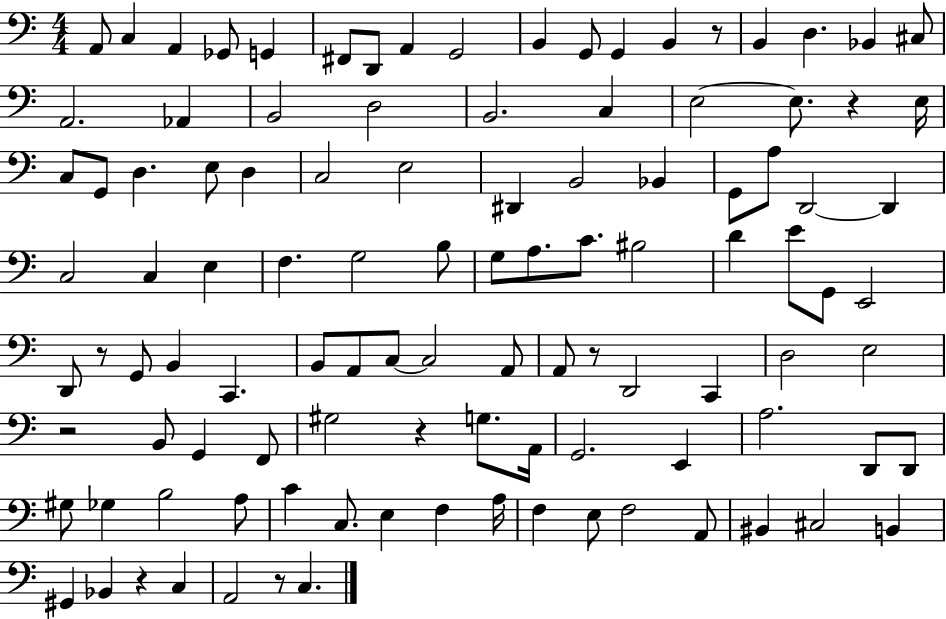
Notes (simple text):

A2/e C3/q A2/q Gb2/e G2/q F#2/e D2/e A2/q G2/h B2/q G2/e G2/q B2/q R/e B2/q D3/q. Bb2/q C#3/e A2/h. Ab2/q B2/h D3/h B2/h. C3/q E3/h E3/e. R/q E3/s C3/e G2/e D3/q. E3/e D3/q C3/h E3/h D#2/q B2/h Bb2/q G2/e A3/e D2/h D2/q C3/h C3/q E3/q F3/q. G3/h B3/e G3/e A3/e. C4/e. B#3/h D4/q E4/e G2/e E2/h D2/e R/e G2/e B2/q C2/q. B2/e A2/e C3/e C3/h A2/e A2/e R/e D2/h C2/q D3/h E3/h R/h B2/e G2/q F2/e G#3/h R/q G3/e. A2/s G2/h. E2/q A3/h. D2/e D2/e G#3/e Gb3/q B3/h A3/e C4/q C3/e. E3/q F3/q A3/s F3/q E3/e F3/h A2/e B#2/q C#3/h B2/q G#2/q Bb2/q R/q C3/q A2/h R/e C3/q.